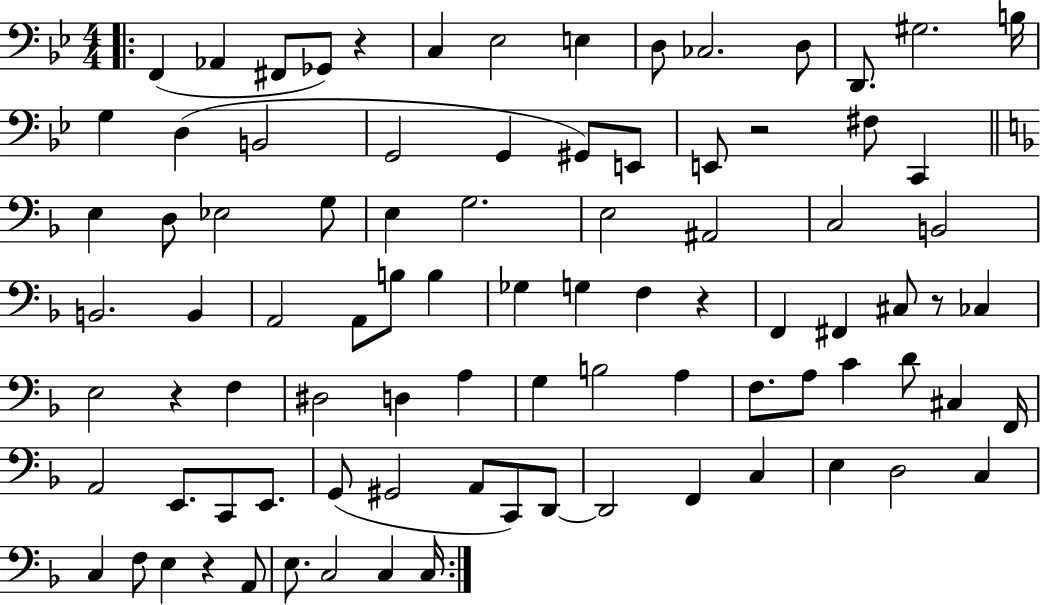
X:1
T:
M:4/4
L:1/8
K:Bb clef=bass
|: (F,,2 _A,,2 ^F,, _G,,) z2 | C,2 E,4 =E,2 | D, _C,6 D, | D,,3/2 ^G,6 =B,/2 |
G,2 (D,2 =B,,4 | G,,4 G,,2 ^G,,) =E,, | =E,, z4 ^F, C,,2 ||
K:F clef=bass
E,2 D, _E,4 G, | E,2 G,6 | E,4 ^A,,4 | C,4 =B,,4 |
=B,,6 =B,,2 | A,,4 A,, =B, =B,2 | _G,2 =G,2 F,2 z2 | F,,2 ^F,,2 ^C, z _C,2 |
E,4 z2 F,2 | ^D,4 =D,2 A,2 | G,2 =B,4 A,2 | F,3/2 A, C2 D ^C,2 F,,/2 |
A,,4 E,,3/2 C,, E,,3/2 | (G,, ^G,,4 A,, C,,) D,,- | D,,4 F,,2 C,2 | E,2 D,4 C,2 |
C,2 F, E,2 z2 A,, | E,3/2 C,4 C,2 C,/2 :|